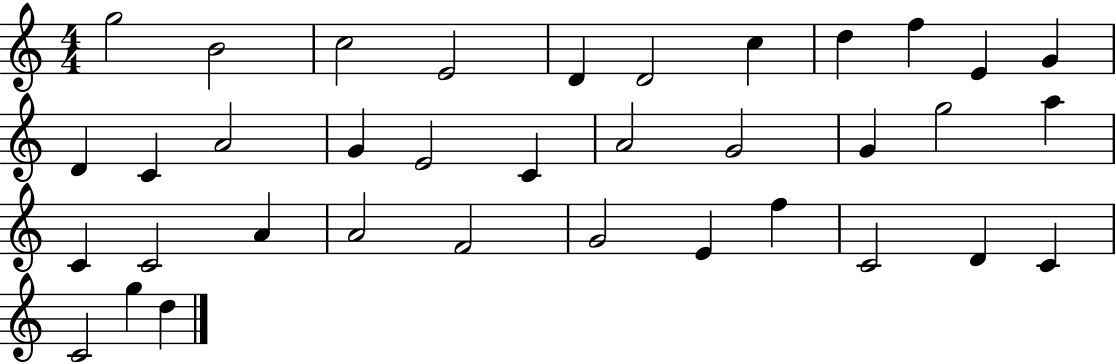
G5/h B4/h C5/h E4/h D4/q D4/h C5/q D5/q F5/q E4/q G4/q D4/q C4/q A4/h G4/q E4/h C4/q A4/h G4/h G4/q G5/h A5/q C4/q C4/h A4/q A4/h F4/h G4/h E4/q F5/q C4/h D4/q C4/q C4/h G5/q D5/q